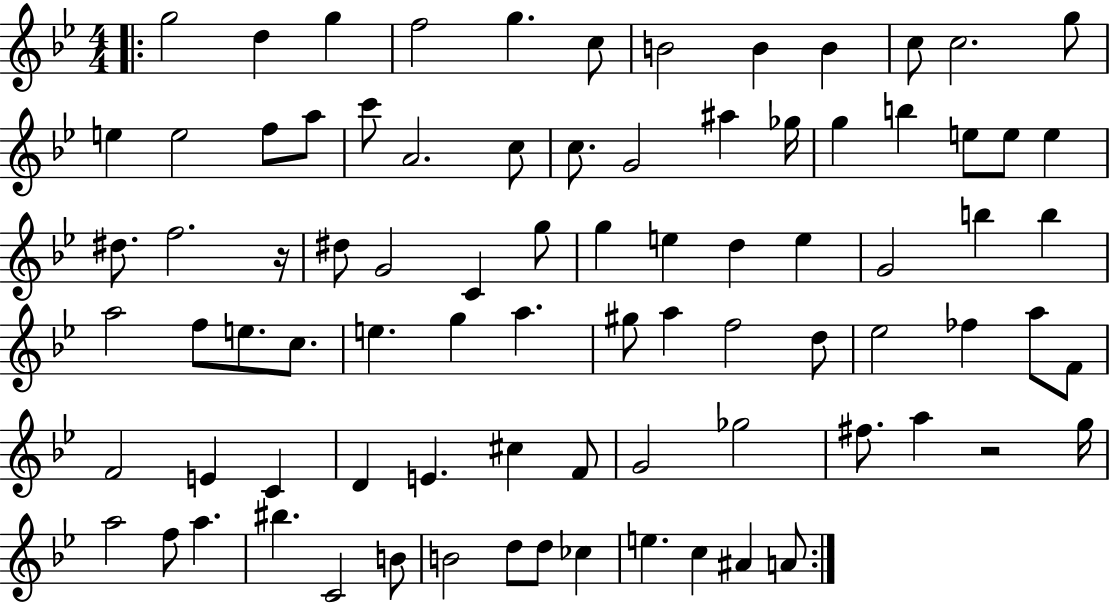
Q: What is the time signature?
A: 4/4